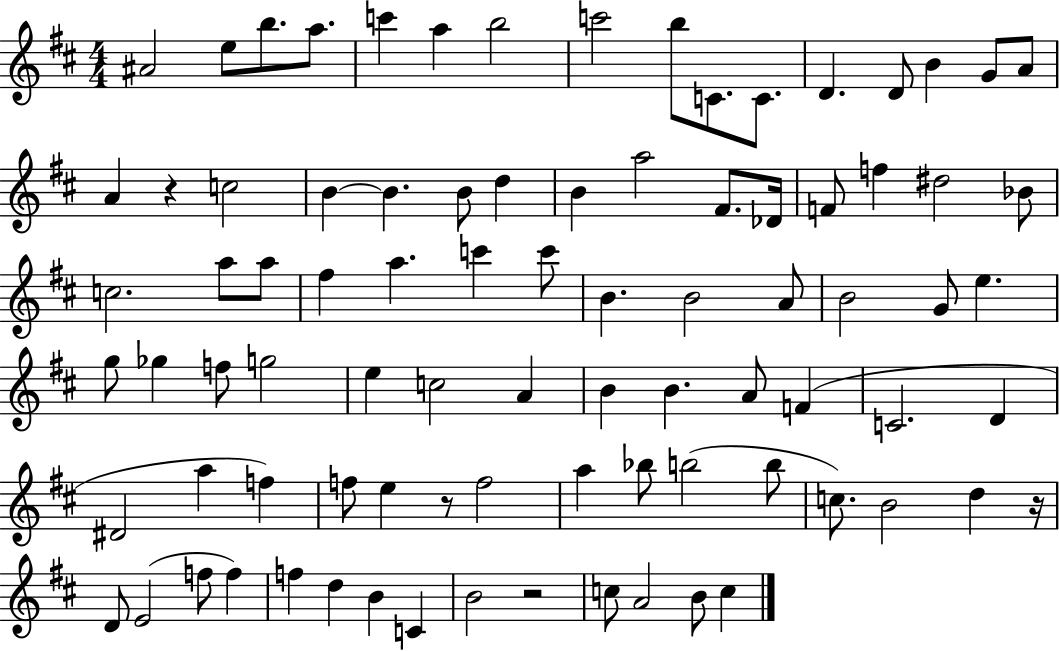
{
  \clef treble
  \numericTimeSignature
  \time 4/4
  \key d \major
  ais'2 e''8 b''8. a''8. | c'''4 a''4 b''2 | c'''2 b''8 c'8. c'8. | d'4. d'8 b'4 g'8 a'8 | \break a'4 r4 c''2 | b'4~ b'4. b'8 d''4 | b'4 a''2 fis'8. des'16 | f'8 f''4 dis''2 bes'8 | \break c''2. a''8 a''8 | fis''4 a''4. c'''4 c'''8 | b'4. b'2 a'8 | b'2 g'8 e''4. | \break g''8 ges''4 f''8 g''2 | e''4 c''2 a'4 | b'4 b'4. a'8 f'4( | c'2. d'4 | \break dis'2 a''4 f''4) | f''8 e''4 r8 f''2 | a''4 bes''8 b''2( b''8 | c''8.) b'2 d''4 r16 | \break d'8 e'2( f''8 f''4) | f''4 d''4 b'4 c'4 | b'2 r2 | c''8 a'2 b'8 c''4 | \break \bar "|."
}